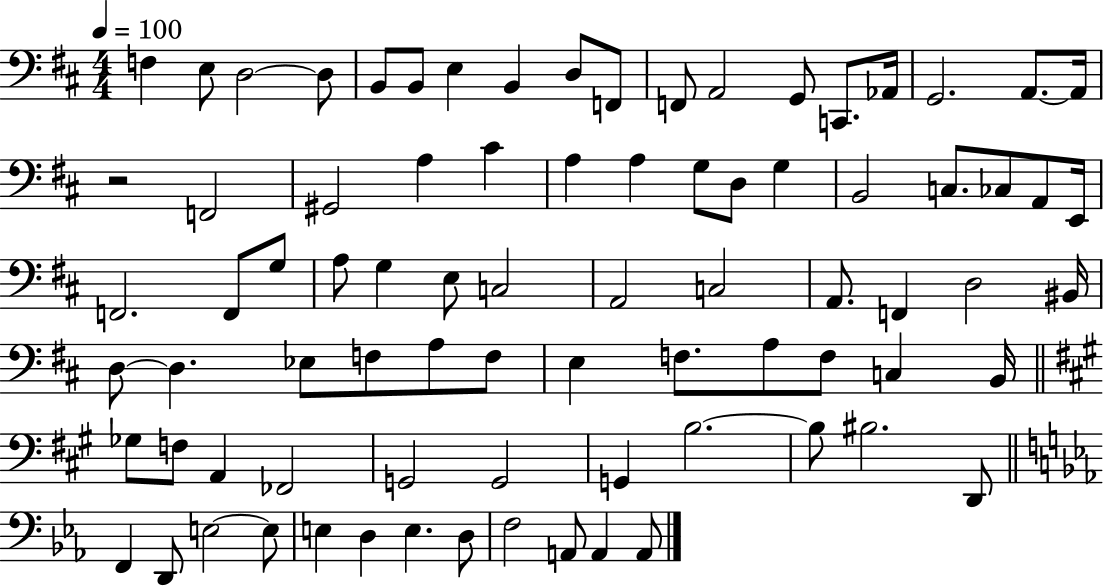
{
  \clef bass
  \numericTimeSignature
  \time 4/4
  \key d \major
  \tempo 4 = 100
  f4 e8 d2~ d8 | b,8 b,8 e4 b,4 d8 f,8 | f,8 a,2 g,8 c,8. aes,16 | g,2. a,8.~ a,16 | \break r2 f,2 | gis,2 a4 cis'4 | a4 a4 g8 d8 g4 | b,2 c8. ces8 a,8 e,16 | \break f,2. f,8 g8 | a8 g4 e8 c2 | a,2 c2 | a,8. f,4 d2 bis,16 | \break d8~ d4. ees8 f8 a8 f8 | e4 f8. a8 f8 c4 b,16 | \bar "||" \break \key a \major ges8 f8 a,4 fes,2 | g,2 g,2 | g,4 b2.~ | b8 bis2. d,8 | \break \bar "||" \break \key ees \major f,4 d,8 e2~ e8 | e4 d4 e4. d8 | f2 a,8 a,4 a,8 | \bar "|."
}